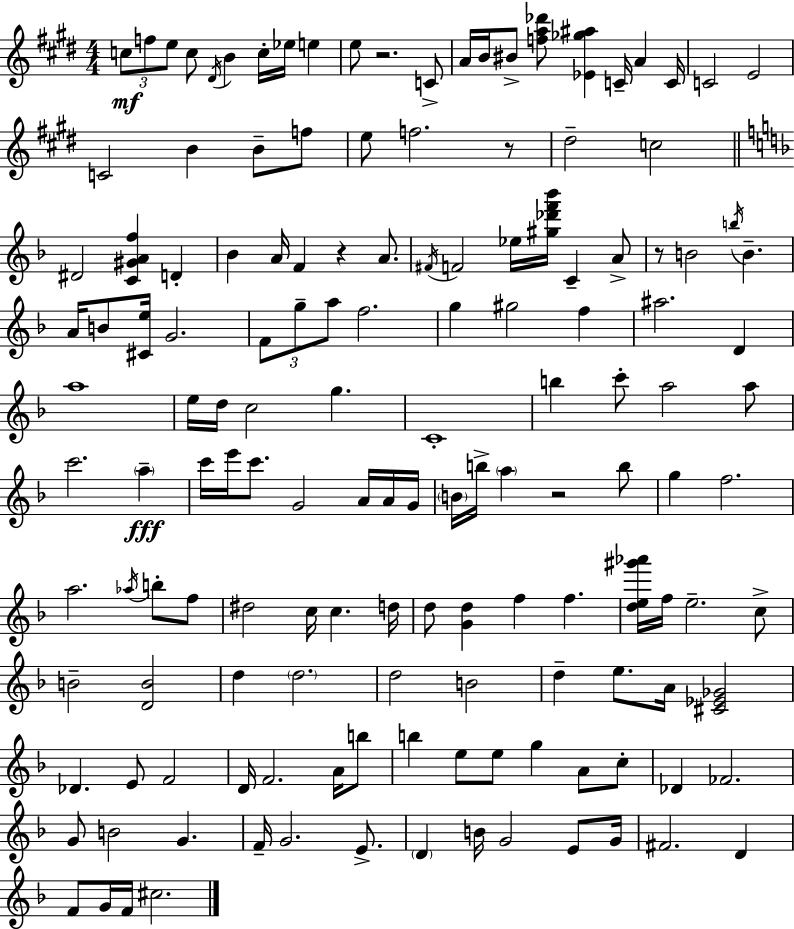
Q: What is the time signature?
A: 4/4